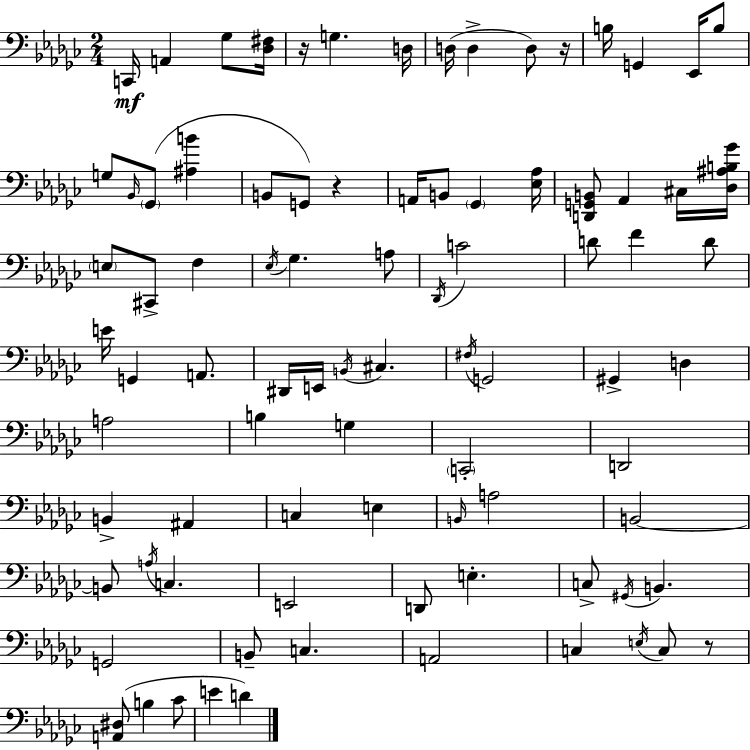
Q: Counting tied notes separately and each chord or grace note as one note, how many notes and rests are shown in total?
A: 86